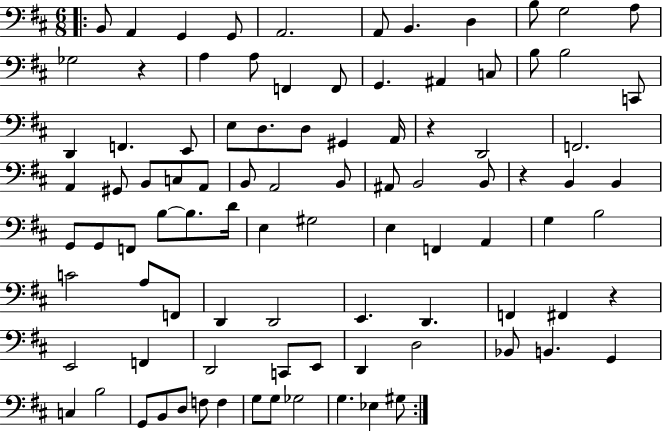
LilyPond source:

{
  \clef bass
  \numericTimeSignature
  \time 6/8
  \key d \major
  \repeat volta 2 { \bar ".|:" b,8 a,4 g,4 g,8 | a,2. | a,8 b,4. d4 | b8 g2 a8 | \break ges2 r4 | a4 a8 f,4 f,8 | g,4. ais,4 c8 | b8 b2 c,8 | \break d,4 f,4. e,8 | e8 d8. d8 gis,4 a,16 | r4 d,2 | f,2. | \break a,4 gis,8 b,8 c8 a,8 | b,8 a,2 b,8 | ais,8 b,2 b,8 | r4 b,4 b,4 | \break g,8 g,8 f,8 b8~ b8. d'16 | e4 gis2 | e4 f,4 a,4 | g4 b2 | \break c'2 a8 f,8 | d,4 d,2 | e,4. d,4. | f,4 fis,4 r4 | \break e,2 f,4 | d,2 c,8 e,8 | d,4 d2 | bes,8 b,4. g,4 | \break c4 b2 | g,8 b,8 d8 f8 f4 | g8 g8 ges2 | g4. ees4 gis8 | \break }
}